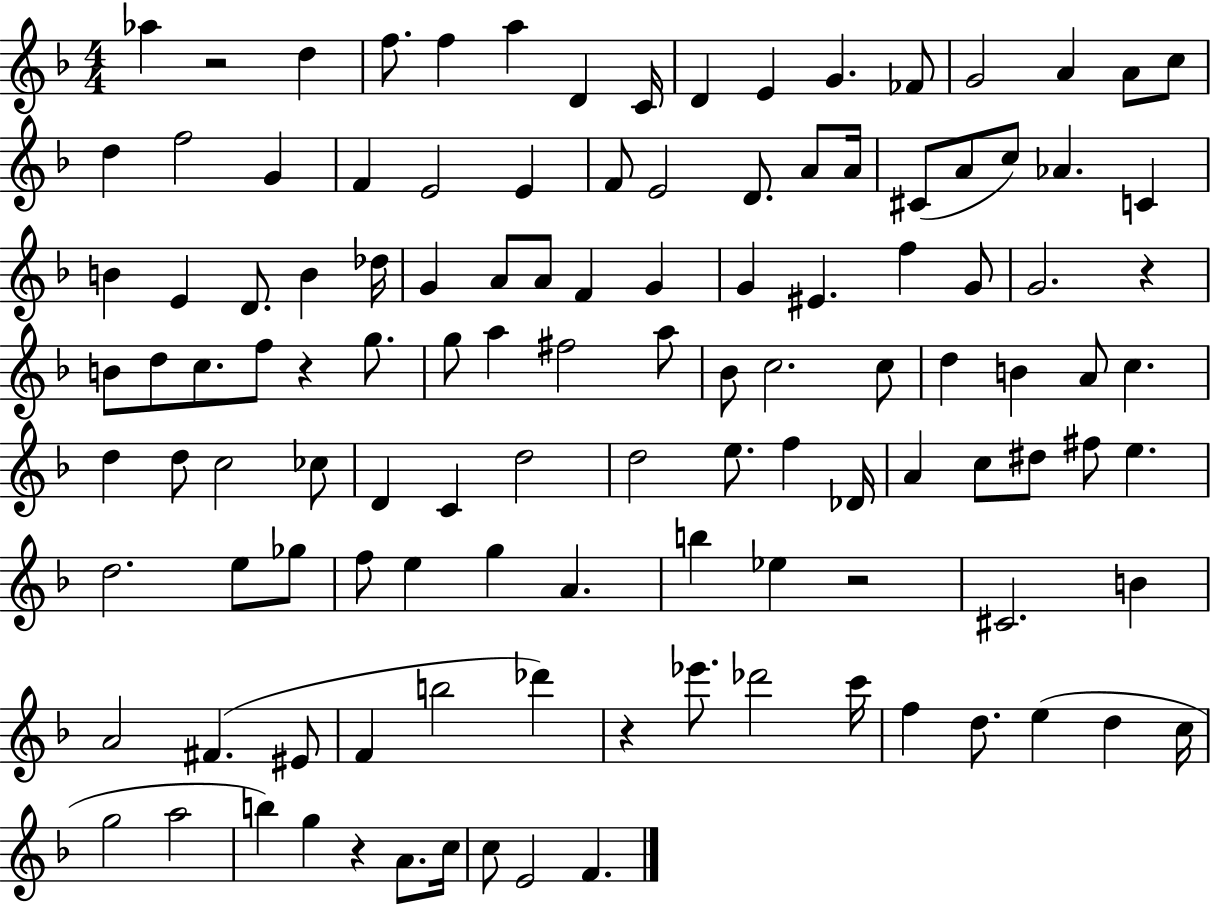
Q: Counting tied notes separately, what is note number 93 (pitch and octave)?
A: F4